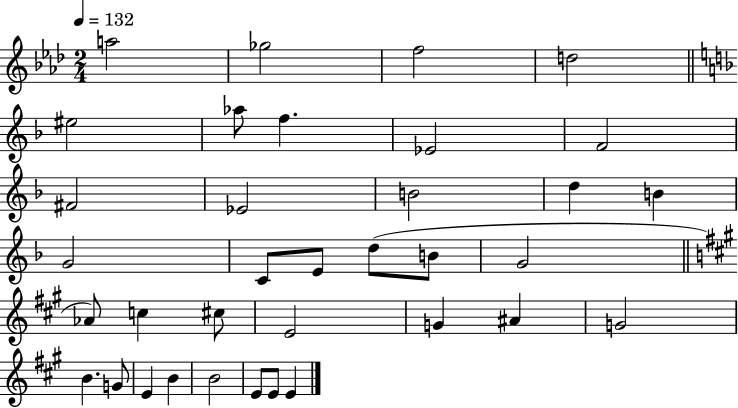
A5/h Gb5/h F5/h D5/h E#5/h Ab5/e F5/q. Eb4/h F4/h F#4/h Eb4/h B4/h D5/q B4/q G4/h C4/e E4/e D5/e B4/e G4/h Ab4/e C5/q C#5/e E4/h G4/q A#4/q G4/h B4/q. G4/e E4/q B4/q B4/h E4/e E4/e E4/q